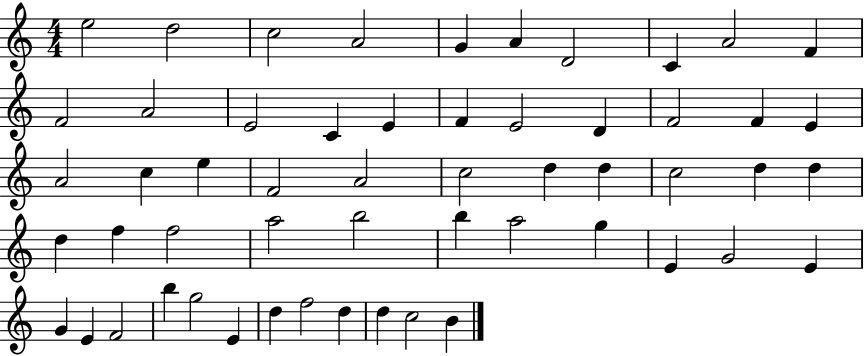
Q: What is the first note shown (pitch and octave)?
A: E5